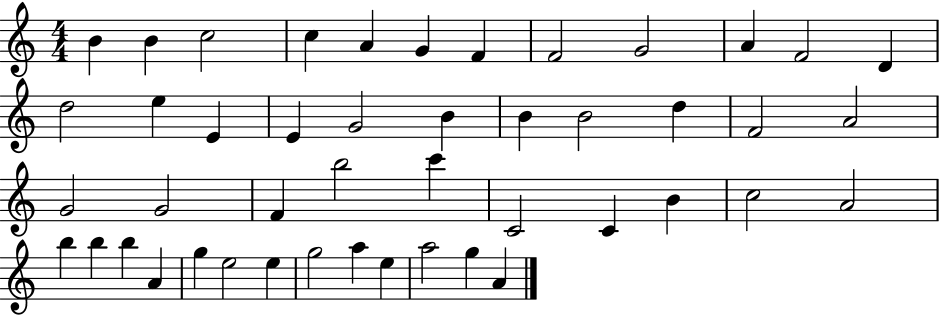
B4/q B4/q C5/h C5/q A4/q G4/q F4/q F4/h G4/h A4/q F4/h D4/q D5/h E5/q E4/q E4/q G4/h B4/q B4/q B4/h D5/q F4/h A4/h G4/h G4/h F4/q B5/h C6/q C4/h C4/q B4/q C5/h A4/h B5/q B5/q B5/q A4/q G5/q E5/h E5/q G5/h A5/q E5/q A5/h G5/q A4/q